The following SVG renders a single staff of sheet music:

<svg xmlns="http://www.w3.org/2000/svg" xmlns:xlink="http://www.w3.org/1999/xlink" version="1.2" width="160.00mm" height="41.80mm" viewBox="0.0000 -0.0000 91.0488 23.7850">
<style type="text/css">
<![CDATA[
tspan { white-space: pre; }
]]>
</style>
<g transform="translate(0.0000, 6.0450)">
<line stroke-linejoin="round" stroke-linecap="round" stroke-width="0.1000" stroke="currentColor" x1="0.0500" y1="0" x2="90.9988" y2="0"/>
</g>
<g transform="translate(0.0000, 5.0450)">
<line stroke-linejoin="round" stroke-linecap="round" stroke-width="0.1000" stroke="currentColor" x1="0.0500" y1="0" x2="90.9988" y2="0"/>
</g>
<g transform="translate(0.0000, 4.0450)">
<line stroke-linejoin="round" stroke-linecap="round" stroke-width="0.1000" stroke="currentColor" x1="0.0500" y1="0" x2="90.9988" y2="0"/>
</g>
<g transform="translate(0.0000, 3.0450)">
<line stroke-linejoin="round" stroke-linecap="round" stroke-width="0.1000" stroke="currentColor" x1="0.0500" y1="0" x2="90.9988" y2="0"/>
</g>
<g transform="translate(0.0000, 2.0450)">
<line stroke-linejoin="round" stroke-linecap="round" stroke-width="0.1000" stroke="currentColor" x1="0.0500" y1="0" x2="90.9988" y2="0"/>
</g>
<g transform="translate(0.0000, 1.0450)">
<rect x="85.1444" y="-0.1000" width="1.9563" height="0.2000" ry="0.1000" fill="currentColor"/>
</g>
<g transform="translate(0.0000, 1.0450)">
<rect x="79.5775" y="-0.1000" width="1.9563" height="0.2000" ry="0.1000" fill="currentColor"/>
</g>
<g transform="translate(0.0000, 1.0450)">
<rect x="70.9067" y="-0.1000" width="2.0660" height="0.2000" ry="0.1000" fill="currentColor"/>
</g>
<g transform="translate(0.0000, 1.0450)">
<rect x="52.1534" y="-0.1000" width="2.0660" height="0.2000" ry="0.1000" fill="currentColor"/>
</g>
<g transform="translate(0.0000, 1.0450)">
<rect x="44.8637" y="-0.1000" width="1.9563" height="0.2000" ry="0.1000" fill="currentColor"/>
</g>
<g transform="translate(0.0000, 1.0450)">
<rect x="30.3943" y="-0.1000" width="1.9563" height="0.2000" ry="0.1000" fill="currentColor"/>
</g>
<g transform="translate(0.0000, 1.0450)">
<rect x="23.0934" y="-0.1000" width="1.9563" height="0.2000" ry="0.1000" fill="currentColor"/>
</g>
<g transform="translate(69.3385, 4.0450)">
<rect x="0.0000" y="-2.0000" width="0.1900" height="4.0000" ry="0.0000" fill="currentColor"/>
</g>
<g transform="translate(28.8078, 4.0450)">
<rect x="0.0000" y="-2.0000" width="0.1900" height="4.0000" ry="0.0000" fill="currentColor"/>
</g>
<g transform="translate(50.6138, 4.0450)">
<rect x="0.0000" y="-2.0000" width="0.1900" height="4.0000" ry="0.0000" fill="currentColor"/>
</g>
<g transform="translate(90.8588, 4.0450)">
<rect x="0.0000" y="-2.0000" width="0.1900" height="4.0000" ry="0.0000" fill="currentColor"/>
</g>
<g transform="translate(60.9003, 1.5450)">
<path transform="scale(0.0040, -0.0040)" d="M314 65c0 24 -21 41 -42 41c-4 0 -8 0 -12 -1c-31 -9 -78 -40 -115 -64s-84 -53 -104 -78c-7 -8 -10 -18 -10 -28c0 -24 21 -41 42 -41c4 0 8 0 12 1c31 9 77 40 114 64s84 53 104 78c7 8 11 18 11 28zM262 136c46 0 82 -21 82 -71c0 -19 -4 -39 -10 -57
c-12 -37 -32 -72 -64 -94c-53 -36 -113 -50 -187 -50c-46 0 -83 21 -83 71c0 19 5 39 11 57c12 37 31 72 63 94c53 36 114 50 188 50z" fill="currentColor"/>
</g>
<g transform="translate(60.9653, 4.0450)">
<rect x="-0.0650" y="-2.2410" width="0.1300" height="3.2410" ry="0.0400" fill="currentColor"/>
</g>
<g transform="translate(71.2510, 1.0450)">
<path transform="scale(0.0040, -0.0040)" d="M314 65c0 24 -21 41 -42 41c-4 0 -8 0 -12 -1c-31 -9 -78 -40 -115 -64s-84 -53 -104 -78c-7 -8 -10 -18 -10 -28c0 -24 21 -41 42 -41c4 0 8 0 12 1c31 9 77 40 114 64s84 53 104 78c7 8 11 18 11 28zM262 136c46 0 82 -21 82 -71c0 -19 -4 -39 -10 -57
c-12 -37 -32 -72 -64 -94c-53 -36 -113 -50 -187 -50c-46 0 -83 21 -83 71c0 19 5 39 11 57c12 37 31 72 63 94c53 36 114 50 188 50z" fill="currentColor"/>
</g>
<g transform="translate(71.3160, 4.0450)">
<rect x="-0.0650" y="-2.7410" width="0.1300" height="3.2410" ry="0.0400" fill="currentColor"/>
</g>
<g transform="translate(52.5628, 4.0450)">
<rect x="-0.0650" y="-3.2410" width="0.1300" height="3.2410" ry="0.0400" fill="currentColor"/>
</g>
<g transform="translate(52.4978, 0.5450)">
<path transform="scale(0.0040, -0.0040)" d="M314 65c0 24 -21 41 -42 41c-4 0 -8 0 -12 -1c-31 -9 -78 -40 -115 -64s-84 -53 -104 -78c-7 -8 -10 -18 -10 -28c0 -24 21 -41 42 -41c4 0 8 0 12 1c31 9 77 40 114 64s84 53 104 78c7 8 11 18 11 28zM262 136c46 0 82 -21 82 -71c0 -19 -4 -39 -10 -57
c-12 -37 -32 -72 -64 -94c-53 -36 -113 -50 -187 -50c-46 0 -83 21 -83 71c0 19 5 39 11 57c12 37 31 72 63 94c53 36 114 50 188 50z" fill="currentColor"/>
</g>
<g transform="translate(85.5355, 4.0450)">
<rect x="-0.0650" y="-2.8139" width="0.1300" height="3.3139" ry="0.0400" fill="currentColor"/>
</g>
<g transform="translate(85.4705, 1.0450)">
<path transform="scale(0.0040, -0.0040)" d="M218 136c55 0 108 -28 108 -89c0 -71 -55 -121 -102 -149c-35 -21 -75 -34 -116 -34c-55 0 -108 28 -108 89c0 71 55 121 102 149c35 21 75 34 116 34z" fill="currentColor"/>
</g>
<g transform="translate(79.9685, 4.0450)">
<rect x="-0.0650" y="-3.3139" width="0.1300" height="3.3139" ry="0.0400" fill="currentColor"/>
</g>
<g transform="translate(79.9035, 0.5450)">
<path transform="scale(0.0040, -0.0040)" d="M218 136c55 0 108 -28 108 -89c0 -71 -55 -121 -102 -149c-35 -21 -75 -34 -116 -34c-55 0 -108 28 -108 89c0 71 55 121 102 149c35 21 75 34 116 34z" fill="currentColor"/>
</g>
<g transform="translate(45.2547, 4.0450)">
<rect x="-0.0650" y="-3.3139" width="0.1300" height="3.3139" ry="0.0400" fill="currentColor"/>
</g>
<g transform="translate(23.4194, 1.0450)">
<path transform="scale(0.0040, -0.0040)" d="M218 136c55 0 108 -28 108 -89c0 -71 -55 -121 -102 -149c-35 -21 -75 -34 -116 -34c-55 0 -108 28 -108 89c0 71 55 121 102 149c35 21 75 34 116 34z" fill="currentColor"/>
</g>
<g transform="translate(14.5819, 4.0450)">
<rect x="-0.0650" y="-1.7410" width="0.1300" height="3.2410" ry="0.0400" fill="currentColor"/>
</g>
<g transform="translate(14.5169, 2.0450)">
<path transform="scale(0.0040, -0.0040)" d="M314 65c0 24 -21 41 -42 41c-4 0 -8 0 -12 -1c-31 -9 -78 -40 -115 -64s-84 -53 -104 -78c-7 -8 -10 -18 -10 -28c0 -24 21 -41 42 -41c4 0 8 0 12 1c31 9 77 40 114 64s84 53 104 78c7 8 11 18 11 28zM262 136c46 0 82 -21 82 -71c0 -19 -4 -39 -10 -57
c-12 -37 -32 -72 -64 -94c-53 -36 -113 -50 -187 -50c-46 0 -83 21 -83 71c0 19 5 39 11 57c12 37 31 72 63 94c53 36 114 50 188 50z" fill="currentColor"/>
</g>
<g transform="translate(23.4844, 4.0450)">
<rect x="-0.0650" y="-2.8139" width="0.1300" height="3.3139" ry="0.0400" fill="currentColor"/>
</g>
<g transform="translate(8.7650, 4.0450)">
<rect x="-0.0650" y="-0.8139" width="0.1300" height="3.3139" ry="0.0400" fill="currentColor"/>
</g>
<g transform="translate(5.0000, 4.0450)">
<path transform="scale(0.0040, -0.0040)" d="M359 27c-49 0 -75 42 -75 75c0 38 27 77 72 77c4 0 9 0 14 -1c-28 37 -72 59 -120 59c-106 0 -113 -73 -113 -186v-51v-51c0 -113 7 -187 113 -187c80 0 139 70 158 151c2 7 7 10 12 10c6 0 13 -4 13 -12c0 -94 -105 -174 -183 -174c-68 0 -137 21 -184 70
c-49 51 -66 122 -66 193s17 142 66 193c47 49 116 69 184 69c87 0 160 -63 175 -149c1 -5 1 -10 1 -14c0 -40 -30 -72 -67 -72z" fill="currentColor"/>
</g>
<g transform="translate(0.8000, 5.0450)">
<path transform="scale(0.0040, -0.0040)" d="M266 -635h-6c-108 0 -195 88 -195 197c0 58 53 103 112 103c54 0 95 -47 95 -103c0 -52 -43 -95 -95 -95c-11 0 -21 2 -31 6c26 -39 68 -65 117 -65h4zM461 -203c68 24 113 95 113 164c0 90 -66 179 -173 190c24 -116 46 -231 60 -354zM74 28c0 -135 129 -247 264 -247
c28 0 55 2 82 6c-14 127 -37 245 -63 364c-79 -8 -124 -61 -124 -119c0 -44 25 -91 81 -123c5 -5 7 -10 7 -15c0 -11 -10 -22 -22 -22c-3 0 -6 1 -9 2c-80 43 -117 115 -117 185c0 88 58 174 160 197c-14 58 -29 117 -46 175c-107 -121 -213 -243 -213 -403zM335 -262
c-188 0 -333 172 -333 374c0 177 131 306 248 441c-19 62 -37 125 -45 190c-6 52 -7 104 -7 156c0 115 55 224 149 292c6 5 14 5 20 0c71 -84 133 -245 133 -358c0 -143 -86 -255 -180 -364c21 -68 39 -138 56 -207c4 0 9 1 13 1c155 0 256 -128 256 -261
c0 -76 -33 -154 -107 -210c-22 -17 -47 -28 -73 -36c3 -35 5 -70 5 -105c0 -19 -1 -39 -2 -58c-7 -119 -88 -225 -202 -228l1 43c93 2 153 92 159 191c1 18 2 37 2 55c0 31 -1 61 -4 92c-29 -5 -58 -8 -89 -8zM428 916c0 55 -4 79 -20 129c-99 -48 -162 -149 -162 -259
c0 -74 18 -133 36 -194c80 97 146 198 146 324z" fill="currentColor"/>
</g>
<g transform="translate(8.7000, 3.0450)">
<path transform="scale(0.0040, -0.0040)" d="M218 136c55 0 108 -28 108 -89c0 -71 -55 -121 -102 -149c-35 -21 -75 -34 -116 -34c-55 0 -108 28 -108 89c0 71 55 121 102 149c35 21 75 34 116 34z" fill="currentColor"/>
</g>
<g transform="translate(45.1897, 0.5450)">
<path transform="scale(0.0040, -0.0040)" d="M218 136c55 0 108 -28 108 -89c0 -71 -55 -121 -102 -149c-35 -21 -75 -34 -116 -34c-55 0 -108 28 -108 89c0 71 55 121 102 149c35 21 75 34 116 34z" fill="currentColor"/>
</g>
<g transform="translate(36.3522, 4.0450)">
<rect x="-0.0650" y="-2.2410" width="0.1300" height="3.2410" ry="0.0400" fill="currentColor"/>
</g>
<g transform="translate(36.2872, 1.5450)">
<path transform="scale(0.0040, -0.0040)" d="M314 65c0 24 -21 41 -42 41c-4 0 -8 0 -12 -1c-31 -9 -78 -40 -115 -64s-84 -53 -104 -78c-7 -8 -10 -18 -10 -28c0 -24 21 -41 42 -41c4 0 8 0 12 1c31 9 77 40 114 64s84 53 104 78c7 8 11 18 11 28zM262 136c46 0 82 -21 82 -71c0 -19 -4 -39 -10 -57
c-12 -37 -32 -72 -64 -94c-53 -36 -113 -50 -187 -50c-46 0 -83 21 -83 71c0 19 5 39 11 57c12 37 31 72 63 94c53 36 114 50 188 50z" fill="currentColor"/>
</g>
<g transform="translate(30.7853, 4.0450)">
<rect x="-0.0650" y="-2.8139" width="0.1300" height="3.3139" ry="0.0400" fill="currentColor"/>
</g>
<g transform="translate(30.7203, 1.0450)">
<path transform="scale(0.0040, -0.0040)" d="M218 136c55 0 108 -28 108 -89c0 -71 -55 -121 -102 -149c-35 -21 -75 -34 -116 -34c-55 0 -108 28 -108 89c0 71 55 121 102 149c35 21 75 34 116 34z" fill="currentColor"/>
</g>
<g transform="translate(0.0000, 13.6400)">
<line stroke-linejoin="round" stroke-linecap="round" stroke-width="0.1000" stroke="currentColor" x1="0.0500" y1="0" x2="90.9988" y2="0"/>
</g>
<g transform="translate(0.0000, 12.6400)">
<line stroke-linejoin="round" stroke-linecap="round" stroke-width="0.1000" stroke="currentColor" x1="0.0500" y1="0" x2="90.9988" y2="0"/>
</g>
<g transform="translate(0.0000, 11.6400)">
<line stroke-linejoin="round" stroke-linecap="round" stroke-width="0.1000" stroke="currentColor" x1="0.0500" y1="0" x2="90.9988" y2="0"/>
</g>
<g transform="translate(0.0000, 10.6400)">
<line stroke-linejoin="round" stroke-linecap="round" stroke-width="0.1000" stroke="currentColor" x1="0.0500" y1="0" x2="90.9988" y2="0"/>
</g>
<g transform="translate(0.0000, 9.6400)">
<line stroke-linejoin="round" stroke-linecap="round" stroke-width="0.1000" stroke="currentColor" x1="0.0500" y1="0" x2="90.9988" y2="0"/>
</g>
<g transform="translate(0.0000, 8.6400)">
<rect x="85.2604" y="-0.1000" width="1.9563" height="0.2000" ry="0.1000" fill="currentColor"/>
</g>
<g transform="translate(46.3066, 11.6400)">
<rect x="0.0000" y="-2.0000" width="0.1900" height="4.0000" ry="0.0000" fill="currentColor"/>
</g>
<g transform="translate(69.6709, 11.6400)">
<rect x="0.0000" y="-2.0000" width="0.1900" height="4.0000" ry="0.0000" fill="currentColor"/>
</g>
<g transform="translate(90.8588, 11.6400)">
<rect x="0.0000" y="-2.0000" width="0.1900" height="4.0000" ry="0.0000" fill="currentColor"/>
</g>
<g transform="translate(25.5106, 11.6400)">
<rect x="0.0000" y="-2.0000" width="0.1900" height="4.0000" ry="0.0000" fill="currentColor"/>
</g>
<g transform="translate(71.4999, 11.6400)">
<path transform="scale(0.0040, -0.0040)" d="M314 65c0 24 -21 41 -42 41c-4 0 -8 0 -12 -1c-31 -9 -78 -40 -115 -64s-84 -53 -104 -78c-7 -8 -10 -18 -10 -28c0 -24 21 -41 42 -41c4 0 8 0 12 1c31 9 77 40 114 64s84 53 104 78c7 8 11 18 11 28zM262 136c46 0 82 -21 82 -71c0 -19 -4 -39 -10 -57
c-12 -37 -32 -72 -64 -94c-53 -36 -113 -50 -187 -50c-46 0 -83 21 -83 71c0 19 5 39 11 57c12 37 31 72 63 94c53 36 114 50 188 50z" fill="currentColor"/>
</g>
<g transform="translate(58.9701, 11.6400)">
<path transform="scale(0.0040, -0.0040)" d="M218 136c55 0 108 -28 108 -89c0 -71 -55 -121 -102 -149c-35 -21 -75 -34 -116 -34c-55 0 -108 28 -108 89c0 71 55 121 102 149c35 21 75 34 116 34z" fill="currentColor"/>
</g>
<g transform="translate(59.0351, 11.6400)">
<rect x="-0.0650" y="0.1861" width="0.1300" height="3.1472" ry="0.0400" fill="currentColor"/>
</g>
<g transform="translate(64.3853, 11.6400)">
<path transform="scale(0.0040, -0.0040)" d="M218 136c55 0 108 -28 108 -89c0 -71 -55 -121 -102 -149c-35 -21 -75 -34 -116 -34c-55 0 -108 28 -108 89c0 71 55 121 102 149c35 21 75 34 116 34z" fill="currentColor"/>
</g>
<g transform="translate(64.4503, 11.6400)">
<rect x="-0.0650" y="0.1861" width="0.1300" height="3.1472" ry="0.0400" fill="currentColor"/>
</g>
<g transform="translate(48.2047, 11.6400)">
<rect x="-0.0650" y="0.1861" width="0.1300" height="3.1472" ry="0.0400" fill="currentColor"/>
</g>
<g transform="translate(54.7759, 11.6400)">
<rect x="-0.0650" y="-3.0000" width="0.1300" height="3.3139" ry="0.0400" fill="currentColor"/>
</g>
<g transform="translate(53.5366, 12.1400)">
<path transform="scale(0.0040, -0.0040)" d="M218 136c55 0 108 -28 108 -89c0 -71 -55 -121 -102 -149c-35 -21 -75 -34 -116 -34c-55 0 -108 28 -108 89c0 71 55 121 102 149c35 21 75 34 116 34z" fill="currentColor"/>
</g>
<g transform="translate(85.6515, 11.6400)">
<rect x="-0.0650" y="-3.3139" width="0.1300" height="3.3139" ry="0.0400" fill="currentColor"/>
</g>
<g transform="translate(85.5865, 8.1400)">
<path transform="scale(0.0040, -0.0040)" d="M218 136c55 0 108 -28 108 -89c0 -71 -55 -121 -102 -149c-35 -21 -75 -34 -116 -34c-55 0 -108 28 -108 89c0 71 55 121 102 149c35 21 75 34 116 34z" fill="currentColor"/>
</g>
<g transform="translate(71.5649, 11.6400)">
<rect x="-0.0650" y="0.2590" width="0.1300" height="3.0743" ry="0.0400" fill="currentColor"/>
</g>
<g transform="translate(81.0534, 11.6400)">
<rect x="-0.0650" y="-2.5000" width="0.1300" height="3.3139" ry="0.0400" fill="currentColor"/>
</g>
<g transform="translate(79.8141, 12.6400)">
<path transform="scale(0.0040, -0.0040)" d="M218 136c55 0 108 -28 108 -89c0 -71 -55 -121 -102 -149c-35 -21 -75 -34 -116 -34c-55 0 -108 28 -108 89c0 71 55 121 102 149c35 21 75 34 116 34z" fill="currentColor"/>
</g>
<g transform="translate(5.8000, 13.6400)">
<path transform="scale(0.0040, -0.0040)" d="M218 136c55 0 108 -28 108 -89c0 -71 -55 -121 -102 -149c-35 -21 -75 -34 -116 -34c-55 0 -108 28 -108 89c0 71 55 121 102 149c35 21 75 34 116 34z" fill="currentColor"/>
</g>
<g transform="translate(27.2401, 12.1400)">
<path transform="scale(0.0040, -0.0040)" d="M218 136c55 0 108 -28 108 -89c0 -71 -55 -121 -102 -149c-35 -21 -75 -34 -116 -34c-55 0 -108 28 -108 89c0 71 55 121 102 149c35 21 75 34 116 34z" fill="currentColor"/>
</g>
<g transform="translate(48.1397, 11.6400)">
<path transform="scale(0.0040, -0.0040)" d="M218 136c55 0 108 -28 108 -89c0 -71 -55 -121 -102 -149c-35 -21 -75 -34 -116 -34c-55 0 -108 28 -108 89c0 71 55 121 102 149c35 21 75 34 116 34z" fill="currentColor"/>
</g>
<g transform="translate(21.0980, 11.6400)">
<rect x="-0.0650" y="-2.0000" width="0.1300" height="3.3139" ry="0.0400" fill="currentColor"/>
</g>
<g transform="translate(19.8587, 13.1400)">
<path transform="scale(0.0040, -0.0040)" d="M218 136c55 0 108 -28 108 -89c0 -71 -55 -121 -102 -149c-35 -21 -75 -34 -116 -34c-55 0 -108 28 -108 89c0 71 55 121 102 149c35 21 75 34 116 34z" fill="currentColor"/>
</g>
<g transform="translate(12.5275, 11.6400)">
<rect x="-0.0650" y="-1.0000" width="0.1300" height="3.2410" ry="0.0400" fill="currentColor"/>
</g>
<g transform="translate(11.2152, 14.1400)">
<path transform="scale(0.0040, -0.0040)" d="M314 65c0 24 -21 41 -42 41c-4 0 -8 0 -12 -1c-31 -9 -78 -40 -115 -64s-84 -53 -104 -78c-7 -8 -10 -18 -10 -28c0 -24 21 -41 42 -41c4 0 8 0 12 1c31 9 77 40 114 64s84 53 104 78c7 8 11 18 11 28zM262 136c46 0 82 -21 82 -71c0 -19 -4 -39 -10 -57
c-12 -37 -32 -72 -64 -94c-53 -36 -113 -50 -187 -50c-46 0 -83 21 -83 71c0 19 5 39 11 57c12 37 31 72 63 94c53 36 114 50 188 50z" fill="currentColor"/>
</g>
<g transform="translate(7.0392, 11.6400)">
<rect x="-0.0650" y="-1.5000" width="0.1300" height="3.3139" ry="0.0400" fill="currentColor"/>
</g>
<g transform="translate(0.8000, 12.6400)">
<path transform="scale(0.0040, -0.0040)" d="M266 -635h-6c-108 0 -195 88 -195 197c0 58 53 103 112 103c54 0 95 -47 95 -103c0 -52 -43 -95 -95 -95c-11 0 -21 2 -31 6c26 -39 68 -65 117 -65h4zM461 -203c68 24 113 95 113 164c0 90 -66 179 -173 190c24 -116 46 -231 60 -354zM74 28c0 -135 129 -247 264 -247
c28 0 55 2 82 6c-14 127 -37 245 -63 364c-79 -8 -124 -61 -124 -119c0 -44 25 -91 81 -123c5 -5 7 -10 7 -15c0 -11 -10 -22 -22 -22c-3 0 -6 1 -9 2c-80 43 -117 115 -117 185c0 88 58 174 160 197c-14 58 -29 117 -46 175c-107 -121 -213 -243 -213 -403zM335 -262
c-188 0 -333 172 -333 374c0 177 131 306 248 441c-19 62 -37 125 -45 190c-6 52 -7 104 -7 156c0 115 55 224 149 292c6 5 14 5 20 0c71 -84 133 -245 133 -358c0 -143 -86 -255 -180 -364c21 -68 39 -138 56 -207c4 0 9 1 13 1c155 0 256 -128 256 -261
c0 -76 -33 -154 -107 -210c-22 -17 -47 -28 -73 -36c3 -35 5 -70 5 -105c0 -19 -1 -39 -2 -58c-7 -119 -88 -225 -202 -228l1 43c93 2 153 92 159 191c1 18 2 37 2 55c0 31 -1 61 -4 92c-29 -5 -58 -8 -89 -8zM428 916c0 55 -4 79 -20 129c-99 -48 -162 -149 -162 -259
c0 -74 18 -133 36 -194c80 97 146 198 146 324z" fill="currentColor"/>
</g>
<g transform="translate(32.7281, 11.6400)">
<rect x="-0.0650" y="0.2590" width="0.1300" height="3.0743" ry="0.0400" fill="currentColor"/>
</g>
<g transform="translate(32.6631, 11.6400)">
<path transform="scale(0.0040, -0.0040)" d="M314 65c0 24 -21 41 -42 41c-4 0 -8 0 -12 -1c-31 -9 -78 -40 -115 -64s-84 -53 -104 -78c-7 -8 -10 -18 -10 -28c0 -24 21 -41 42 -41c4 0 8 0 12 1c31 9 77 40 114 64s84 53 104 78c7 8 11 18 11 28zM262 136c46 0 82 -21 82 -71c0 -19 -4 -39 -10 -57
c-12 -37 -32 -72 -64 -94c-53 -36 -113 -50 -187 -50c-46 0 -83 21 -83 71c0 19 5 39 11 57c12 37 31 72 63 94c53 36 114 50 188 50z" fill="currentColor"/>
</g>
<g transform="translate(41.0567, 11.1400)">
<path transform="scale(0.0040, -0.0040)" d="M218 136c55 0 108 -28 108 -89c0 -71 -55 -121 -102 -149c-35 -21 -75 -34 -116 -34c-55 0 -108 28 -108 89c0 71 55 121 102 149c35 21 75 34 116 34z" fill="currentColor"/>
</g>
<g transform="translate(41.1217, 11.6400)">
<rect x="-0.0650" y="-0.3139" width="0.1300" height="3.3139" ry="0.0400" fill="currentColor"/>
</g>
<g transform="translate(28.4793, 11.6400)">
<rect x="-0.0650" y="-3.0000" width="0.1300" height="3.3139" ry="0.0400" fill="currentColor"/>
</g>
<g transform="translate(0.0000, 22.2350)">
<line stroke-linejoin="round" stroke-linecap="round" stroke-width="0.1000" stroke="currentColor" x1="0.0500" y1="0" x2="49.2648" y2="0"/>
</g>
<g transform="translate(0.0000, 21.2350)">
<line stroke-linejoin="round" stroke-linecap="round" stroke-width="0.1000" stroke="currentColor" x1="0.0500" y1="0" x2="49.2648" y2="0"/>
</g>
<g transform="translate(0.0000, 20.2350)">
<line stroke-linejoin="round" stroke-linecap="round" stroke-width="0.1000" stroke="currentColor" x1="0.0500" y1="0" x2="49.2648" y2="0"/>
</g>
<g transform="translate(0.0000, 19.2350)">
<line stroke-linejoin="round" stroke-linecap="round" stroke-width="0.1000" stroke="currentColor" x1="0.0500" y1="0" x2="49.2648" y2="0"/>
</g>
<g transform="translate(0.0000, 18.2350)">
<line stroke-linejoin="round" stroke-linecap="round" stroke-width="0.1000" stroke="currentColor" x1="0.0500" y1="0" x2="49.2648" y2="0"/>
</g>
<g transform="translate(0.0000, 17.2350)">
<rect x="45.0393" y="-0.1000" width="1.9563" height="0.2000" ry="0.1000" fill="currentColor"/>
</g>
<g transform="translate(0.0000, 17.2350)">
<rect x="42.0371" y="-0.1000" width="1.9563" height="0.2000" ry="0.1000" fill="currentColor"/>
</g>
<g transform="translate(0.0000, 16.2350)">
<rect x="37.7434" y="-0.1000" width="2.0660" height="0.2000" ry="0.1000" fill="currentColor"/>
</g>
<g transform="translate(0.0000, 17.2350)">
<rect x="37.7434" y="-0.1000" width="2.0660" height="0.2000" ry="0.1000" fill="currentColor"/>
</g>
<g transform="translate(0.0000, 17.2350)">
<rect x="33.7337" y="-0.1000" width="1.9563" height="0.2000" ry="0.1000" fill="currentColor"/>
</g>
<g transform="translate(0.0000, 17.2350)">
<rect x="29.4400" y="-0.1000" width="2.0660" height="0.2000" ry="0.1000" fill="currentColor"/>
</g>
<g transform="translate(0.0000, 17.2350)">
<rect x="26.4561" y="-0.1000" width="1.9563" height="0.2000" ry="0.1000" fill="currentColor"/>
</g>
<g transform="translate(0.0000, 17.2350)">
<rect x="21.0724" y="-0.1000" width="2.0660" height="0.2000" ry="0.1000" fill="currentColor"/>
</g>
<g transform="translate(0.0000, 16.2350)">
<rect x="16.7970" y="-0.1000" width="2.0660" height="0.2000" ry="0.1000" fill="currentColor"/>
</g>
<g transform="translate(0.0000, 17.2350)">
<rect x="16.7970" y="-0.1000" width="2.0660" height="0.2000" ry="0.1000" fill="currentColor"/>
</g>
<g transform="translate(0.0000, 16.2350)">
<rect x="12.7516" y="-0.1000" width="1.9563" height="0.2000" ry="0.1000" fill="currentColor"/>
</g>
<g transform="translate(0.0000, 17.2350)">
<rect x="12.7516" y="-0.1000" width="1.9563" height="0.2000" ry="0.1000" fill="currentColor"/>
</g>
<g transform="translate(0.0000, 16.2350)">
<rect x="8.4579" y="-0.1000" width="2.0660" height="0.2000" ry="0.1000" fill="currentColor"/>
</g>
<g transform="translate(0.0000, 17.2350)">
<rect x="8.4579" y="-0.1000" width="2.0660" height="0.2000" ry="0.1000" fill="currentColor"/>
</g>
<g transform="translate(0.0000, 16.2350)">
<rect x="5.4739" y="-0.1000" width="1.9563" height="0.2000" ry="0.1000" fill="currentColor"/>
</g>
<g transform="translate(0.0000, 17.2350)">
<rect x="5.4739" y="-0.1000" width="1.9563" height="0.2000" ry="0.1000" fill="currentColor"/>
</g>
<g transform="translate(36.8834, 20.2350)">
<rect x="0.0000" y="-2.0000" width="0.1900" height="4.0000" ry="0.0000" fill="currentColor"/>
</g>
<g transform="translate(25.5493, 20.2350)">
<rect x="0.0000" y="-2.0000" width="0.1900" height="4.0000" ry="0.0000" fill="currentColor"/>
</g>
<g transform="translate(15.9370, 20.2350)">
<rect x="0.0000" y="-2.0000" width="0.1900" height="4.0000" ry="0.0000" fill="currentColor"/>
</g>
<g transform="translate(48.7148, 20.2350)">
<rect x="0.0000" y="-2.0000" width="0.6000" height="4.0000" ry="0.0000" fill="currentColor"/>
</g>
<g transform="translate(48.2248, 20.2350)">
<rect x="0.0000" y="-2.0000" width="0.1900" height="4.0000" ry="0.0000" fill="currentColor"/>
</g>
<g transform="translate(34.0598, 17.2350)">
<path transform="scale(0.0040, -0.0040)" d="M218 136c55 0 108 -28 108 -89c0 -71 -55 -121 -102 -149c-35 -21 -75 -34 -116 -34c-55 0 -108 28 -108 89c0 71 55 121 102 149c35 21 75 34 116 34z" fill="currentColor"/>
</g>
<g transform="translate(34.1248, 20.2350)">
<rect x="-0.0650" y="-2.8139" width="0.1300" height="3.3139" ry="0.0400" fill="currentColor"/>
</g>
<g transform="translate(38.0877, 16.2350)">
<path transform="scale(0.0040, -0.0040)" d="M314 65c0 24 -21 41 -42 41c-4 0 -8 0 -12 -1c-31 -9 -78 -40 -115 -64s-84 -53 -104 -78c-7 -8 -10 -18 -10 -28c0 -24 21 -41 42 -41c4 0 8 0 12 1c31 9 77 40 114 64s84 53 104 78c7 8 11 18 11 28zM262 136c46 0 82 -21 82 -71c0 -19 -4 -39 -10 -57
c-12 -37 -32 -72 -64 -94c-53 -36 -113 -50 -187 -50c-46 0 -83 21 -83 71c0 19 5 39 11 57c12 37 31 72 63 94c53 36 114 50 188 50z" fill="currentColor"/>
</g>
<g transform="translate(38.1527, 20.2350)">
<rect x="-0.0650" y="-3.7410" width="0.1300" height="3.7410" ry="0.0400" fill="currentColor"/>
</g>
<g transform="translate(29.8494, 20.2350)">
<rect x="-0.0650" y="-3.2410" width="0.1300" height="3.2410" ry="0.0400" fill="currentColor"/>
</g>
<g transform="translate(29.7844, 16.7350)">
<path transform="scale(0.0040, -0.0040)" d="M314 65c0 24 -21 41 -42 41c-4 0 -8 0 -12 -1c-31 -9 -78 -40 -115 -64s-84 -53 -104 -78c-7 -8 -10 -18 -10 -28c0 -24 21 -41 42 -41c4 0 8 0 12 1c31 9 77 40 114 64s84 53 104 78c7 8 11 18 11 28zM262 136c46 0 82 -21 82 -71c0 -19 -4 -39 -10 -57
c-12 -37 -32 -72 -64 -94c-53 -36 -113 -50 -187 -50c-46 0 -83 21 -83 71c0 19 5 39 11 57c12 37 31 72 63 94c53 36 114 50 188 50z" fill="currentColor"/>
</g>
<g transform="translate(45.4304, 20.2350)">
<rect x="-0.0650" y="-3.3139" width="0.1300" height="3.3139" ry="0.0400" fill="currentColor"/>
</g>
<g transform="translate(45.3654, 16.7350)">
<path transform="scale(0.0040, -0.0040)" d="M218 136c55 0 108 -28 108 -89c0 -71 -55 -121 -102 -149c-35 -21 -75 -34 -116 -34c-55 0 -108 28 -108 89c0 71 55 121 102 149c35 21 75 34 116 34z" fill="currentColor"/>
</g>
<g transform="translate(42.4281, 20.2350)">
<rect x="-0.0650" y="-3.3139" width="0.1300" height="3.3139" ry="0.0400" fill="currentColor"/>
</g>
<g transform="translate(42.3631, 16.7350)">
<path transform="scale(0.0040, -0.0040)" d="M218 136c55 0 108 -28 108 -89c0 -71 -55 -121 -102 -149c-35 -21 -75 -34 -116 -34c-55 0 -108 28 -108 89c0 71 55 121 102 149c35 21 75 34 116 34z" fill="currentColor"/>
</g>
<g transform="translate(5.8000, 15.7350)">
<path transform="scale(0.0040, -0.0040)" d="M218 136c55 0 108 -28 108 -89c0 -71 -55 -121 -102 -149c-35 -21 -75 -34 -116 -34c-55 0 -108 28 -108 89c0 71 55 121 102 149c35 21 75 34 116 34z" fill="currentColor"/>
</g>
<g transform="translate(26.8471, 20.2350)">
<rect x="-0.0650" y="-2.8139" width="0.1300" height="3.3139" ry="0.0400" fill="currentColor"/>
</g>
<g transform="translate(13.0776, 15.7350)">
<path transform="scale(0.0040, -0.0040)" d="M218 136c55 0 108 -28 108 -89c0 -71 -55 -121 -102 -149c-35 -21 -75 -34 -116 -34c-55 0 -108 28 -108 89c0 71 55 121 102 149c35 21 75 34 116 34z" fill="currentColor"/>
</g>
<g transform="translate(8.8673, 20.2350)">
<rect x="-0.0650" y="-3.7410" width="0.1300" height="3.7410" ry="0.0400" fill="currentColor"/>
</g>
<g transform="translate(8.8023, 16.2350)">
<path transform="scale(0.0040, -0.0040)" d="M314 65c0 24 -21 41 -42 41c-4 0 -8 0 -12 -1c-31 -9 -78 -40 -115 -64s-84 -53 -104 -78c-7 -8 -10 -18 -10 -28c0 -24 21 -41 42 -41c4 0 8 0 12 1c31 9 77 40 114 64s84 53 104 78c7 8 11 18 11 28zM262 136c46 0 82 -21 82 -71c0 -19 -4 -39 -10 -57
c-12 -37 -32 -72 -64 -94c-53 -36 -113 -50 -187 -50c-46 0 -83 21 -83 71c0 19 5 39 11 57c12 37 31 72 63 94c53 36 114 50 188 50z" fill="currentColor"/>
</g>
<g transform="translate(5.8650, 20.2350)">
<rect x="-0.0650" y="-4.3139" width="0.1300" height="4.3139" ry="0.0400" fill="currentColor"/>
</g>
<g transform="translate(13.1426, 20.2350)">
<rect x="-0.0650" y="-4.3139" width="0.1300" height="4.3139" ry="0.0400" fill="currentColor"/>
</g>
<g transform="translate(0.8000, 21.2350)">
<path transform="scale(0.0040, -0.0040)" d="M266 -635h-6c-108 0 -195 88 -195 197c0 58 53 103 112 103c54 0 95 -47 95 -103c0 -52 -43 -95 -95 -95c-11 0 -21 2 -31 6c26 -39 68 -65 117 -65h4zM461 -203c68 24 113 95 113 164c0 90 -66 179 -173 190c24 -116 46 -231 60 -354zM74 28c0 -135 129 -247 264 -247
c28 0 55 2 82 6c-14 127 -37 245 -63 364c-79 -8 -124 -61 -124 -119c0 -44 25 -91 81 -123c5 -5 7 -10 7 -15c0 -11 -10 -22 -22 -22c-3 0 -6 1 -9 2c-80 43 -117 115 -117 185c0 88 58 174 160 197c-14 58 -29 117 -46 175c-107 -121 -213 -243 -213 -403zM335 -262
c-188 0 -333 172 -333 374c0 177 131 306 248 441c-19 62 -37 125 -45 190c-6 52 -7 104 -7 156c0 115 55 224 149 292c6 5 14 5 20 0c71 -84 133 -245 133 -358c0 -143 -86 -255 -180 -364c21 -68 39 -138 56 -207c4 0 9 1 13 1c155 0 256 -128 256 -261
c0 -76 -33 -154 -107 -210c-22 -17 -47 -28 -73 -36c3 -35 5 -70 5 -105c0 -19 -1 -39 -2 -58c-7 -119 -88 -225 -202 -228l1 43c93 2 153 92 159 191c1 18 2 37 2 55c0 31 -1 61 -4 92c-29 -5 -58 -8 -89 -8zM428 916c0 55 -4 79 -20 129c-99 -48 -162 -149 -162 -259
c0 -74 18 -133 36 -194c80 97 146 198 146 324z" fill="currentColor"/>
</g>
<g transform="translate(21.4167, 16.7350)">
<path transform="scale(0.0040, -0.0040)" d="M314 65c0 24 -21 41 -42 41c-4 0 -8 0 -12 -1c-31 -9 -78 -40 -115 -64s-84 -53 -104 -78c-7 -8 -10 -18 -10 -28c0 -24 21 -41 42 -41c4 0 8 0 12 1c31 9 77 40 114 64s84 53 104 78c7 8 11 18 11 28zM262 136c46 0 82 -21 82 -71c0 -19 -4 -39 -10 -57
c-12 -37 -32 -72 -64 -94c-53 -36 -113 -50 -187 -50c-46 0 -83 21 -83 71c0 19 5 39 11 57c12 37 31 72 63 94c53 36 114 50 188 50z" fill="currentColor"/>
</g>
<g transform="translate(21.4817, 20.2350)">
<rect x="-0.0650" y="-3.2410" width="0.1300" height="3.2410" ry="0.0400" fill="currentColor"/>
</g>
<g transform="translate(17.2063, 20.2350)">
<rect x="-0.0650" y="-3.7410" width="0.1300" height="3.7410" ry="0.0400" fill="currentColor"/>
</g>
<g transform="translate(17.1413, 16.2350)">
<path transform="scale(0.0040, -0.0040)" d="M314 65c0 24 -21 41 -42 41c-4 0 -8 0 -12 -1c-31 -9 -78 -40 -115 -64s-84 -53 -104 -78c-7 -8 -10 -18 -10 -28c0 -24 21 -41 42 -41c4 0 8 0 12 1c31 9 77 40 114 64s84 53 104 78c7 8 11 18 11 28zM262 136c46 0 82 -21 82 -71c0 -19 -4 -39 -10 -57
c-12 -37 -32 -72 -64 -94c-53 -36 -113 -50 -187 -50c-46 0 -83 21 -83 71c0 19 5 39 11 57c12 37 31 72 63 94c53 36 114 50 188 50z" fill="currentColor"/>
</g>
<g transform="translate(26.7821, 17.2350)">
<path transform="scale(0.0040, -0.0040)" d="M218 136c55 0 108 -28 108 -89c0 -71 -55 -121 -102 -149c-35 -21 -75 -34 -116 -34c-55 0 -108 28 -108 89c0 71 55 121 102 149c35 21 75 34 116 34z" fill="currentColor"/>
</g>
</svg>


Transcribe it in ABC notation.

X:1
T:
M:C
L:1/8
K:C
d2 f4 a2 | a2 g4 b2 | b4 g4 | a4 b2 a2 |
E2 D4 F2 | A2 B4 c2 | B2 A2 B2 B2 | B4 G2 b2 |
d'2 c'4 d'2 | c'4 b4 | a2 b4 a2 | c'4 b2 b2 |]